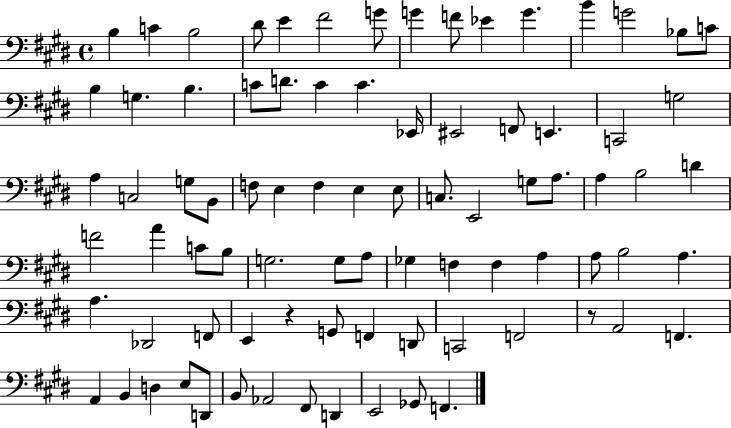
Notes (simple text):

B3/q C4/q B3/h D#4/e E4/q F#4/h G4/e G4/q F4/e Eb4/q G4/q. B4/q G4/h Bb3/e C4/e B3/q G3/q. B3/q. C4/e D4/e. C4/q C4/q. Eb2/s E#2/h F2/e E2/q. C2/h G3/h A3/q C3/h G3/e B2/e F3/e E3/q F3/q E3/q E3/e C3/e. E2/h G3/e A3/e. A3/q B3/h D4/q F4/h A4/q C4/e B3/e G3/h. G3/e A3/e Gb3/q F3/q F3/q A3/q A3/e B3/h A3/q. A3/q. Db2/h F2/e E2/q R/q G2/e F2/q D2/e C2/h F2/h R/e A2/h F2/q. A2/q B2/q D3/q E3/e D2/e B2/e Ab2/h F#2/e D2/q E2/h Gb2/e F2/q.